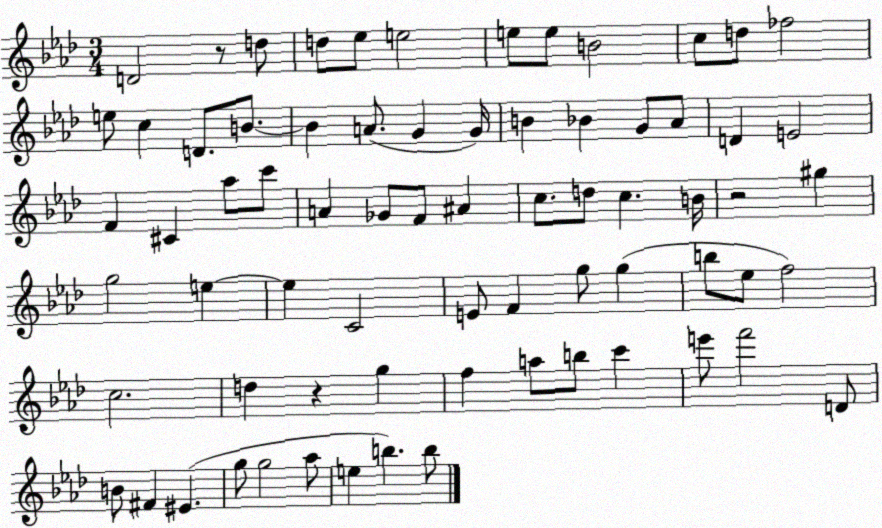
X:1
T:
M:3/4
L:1/8
K:Ab
=D4 z =d | =d e =e4 | =e =e =B4 | c =d _f4 |
=e c2 =D3/2 =B3/2- | =B2 (=A3/2 G2 G/2) | =B2 _B2 G A | =D2 =E4 |
F2 ^C2 a =c' | =A2 _G F ^A2 | c3/2 =d c3 =B/2 | z4 ^g2 |
g4 =e2- | =e2 C4 | =E F2 g (g2 | =b e f4) |
c6 | =d2 z2 g2 | f2 =a =b c'2 | =e' f'4 =D |
=B ^F2 (^E3 | g g4 a | =e2 =b3) =b |]